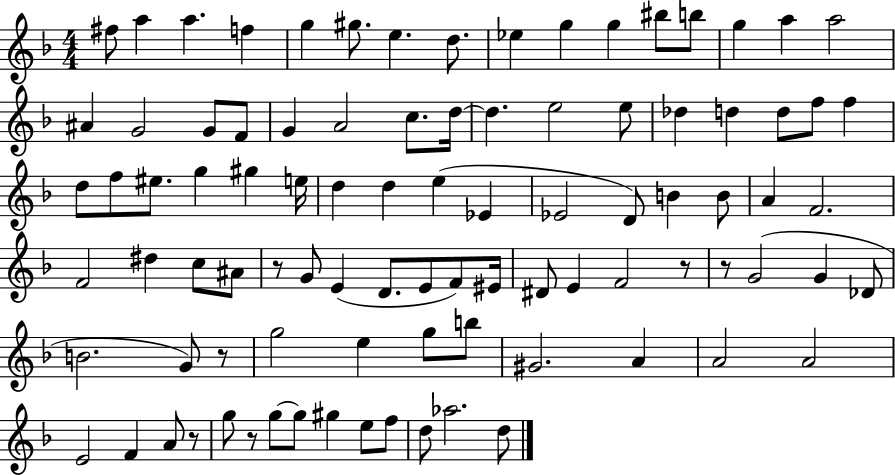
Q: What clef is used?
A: treble